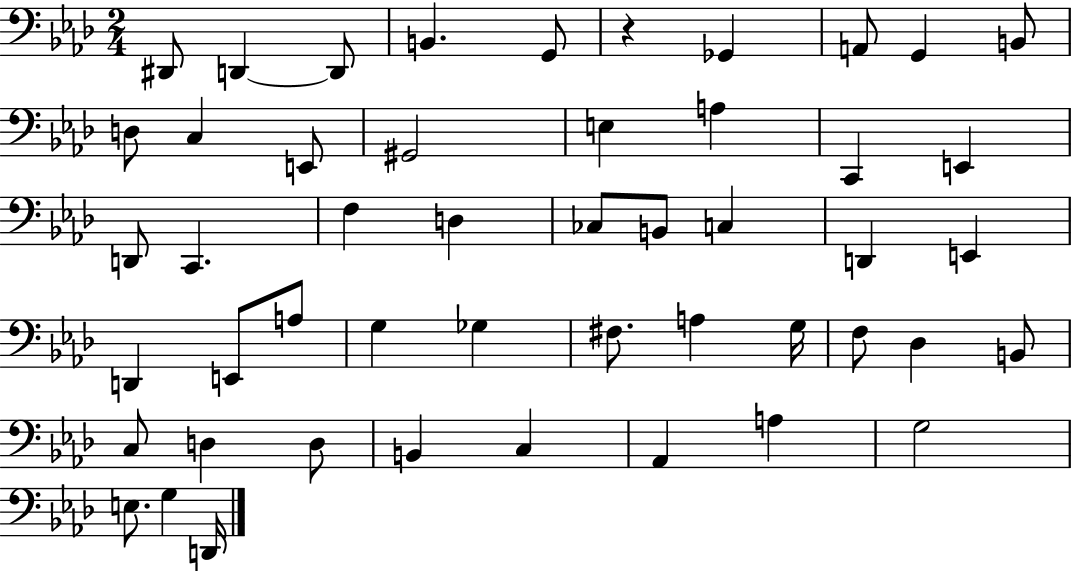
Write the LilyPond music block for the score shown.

{
  \clef bass
  \numericTimeSignature
  \time 2/4
  \key aes \major
  dis,8 d,4~ d,8 | b,4. g,8 | r4 ges,4 | a,8 g,4 b,8 | \break d8 c4 e,8 | gis,2 | e4 a4 | c,4 e,4 | \break d,8 c,4. | f4 d4 | ces8 b,8 c4 | d,4 e,4 | \break d,4 e,8 a8 | g4 ges4 | fis8. a4 g16 | f8 des4 b,8 | \break c8 d4 d8 | b,4 c4 | aes,4 a4 | g2 | \break e8. g4 d,16 | \bar "|."
}